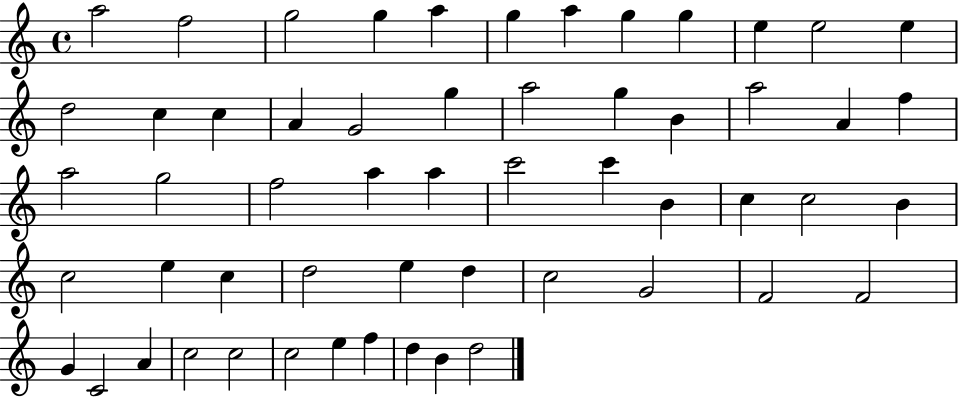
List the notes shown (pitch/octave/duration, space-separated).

A5/h F5/h G5/h G5/q A5/q G5/q A5/q G5/q G5/q E5/q E5/h E5/q D5/h C5/q C5/q A4/q G4/h G5/q A5/h G5/q B4/q A5/h A4/q F5/q A5/h G5/h F5/h A5/q A5/q C6/h C6/q B4/q C5/q C5/h B4/q C5/h E5/q C5/q D5/h E5/q D5/q C5/h G4/h F4/h F4/h G4/q C4/h A4/q C5/h C5/h C5/h E5/q F5/q D5/q B4/q D5/h